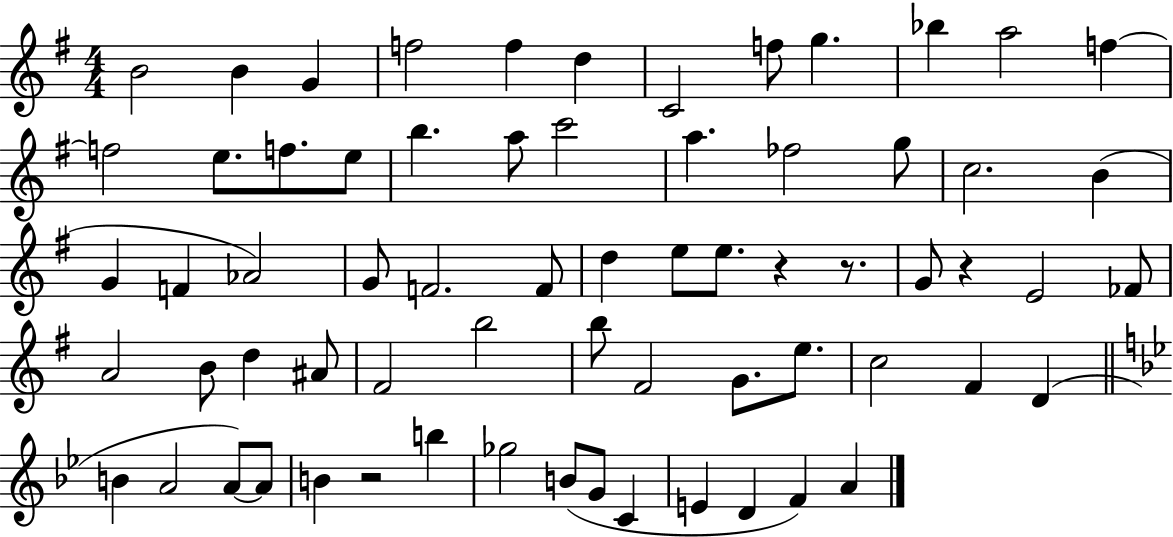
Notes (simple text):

B4/h B4/q G4/q F5/h F5/q D5/q C4/h F5/e G5/q. Bb5/q A5/h F5/q F5/h E5/e. F5/e. E5/e B5/q. A5/e C6/h A5/q. Fb5/h G5/e C5/h. B4/q G4/q F4/q Ab4/h G4/e F4/h. F4/e D5/q E5/e E5/e. R/q R/e. G4/e R/q E4/h Fb4/e A4/h B4/e D5/q A#4/e F#4/h B5/h B5/e F#4/h G4/e. E5/e. C5/h F#4/q D4/q B4/q A4/h A4/e A4/e B4/q R/h B5/q Gb5/h B4/e G4/e C4/q E4/q D4/q F4/q A4/q